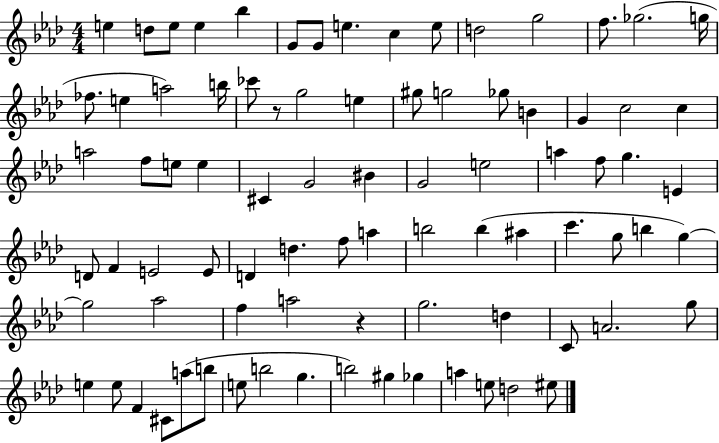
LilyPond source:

{
  \clef treble
  \numericTimeSignature
  \time 4/4
  \key aes \major
  e''4 d''8 e''8 e''4 bes''4 | g'8 g'8 e''4. c''4 e''8 | d''2 g''2 | f''8. ges''2.( g''16 | \break fes''8. e''4 a''2) b''16 | ces'''8 r8 g''2 e''4 | gis''8 g''2 ges''8 b'4 | g'4 c''2 c''4 | \break a''2 f''8 e''8 e''4 | cis'4 g'2 bis'4 | g'2 e''2 | a''4 f''8 g''4. e'4 | \break d'8 f'4 e'2 e'8 | d'4 d''4. f''8 a''4 | b''2 b''4( ais''4 | c'''4. g''8 b''4 g''4~) | \break g''2 aes''2 | f''4 a''2 r4 | g''2. d''4 | c'8 a'2. g''8 | \break e''4 e''8 f'4 cis'8 a''8( b''8 | e''8 b''2 g''4. | b''2) gis''4 ges''4 | a''4 e''8 d''2 eis''8 | \break \bar "|."
}